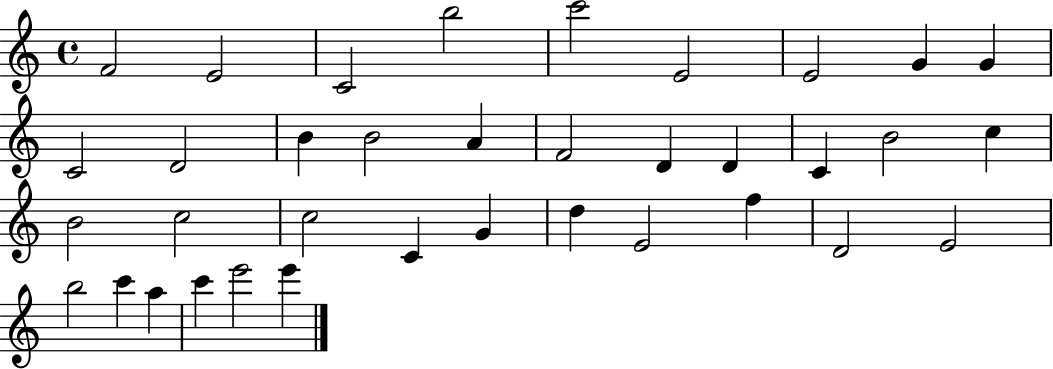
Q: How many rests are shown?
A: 0